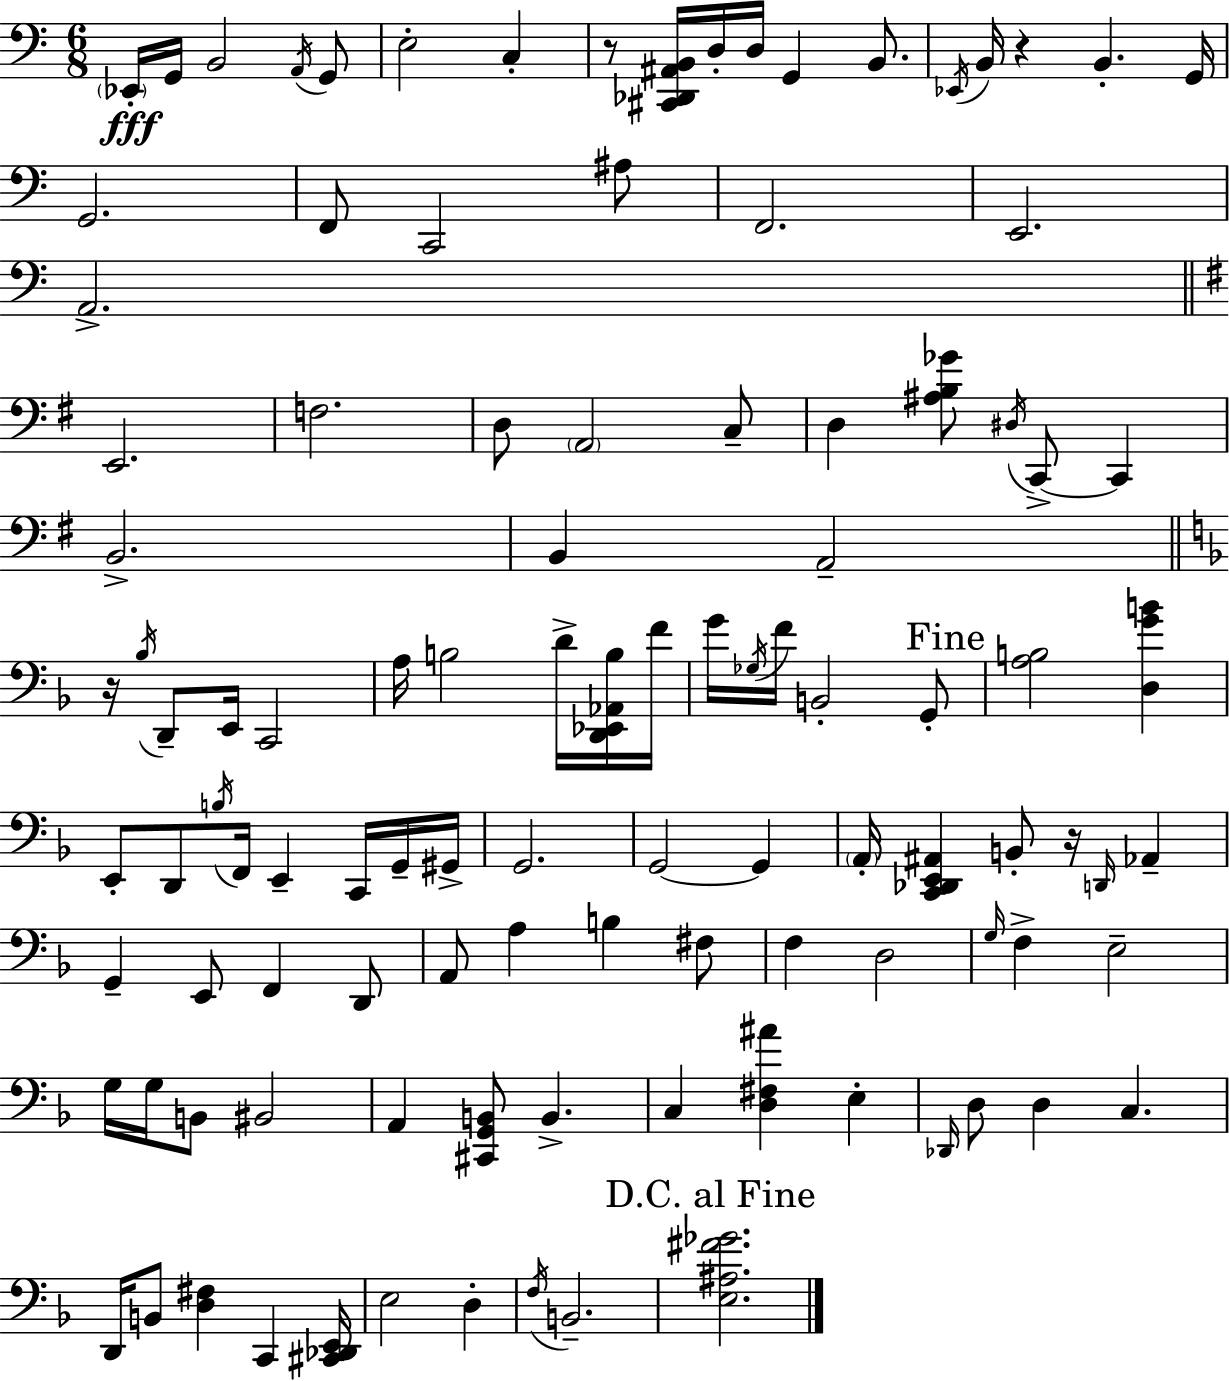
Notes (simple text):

Eb2/s G2/s B2/h {A2/s} G2/e E3/h C3/q R/e [C#2,Db2,A#2,B2]/s D3/s D3/s G2/q B2/e. {Eb2/s} B2/s R/q B2/q. G2/s G2/h. F2/e C2/h A#3/e F2/h. E2/h. A2/h. E2/h. F3/h. D3/e A2/h C3/e D3/q [A#3,B3,Gb4]/e {D#3/s} C2/e C2/q B2/h. B2/q A2/h R/s {Bb3/s} D2/e E2/s C2/h A3/s B3/h D4/s [D2,Eb2,Ab2,B3]/s F4/s G4/s {Gb3/s} F4/s B2/h G2/e [A3,B3]/h [D3,G4,B4]/q E2/e D2/e {B3/s} F2/s E2/q C2/s G2/s G#2/s G2/h. G2/h G2/q A2/s [C2,Db2,E2,A#2]/q B2/e R/s {D2/s} Ab2/q G2/q E2/e F2/q D2/e A2/e A3/q B3/q F#3/e F3/q D3/h {G3/s} F3/q E3/h G3/s G3/s B2/e B#2/h A2/q [C#2,G2,B2]/e B2/q. C3/q [D3,F#3,A#4]/q E3/q {Db2/s} D3/e D3/q C3/q. D2/s B2/e [D3,F#3]/q C2/q [C#2,Db2,E2]/s E3/h D3/q {F3/s} B2/h. [E3,A#3,F#4,Gb4]/h.